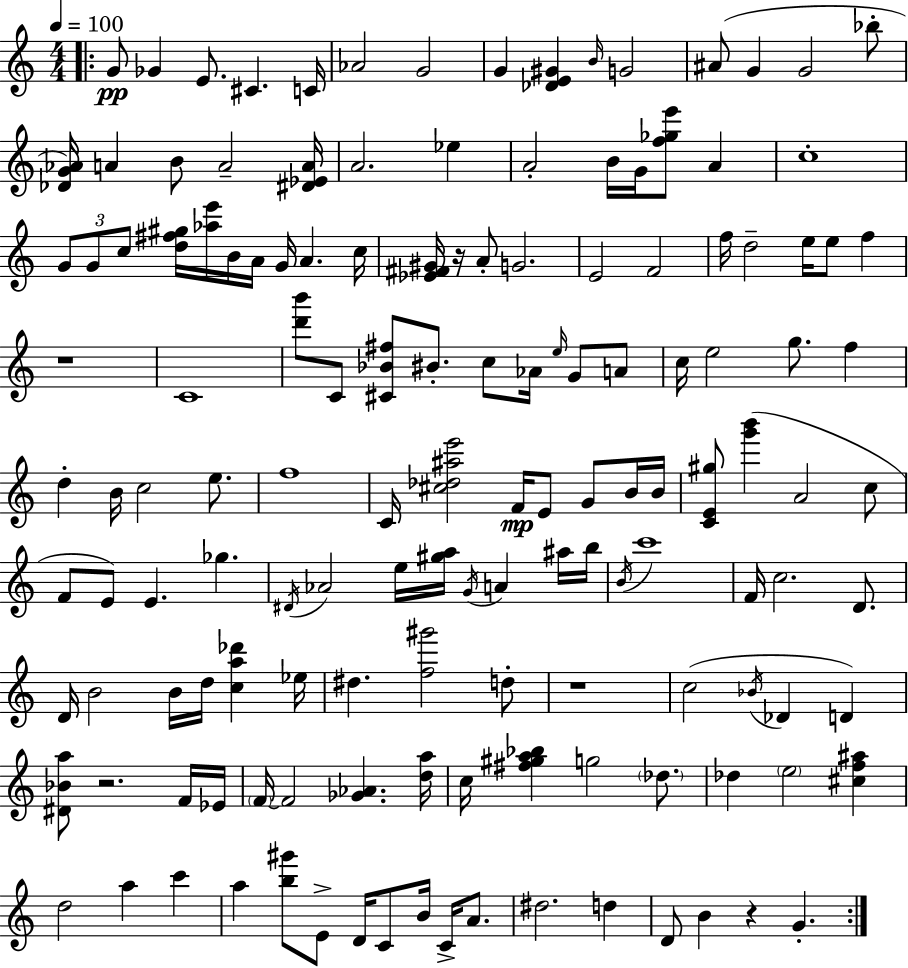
{
  \clef treble
  \numericTimeSignature
  \time 4/4
  \key a \minor
  \tempo 4 = 100
  \repeat volta 2 { \bar ".|:" g'8\pp ges'4 e'8. cis'4. c'16 | aes'2 g'2 | g'4 <des' e' gis'>4 \grace { b'16 } g'2 | ais'8( g'4 g'2 bes''8-. | \break <des' g' aes'>16) a'4 b'8 a'2-- <dis' ees' a'>16 | a'2. ees''4 | a'2-. b'16 g'16 <f'' ges'' e'''>8 a'4 | c''1-. | \break \tuplet 3/2 { g'8 g'8 c''8 } <d'' fis'' gis''>16 <aes'' e'''>16 b'16 a'16 g'16 a'4. c''16 | <ees' fis' gis'>16 r16 a'8-. g'2. | e'2 f'2 | f''16 d''2-- e''16 e''8 f''4 | \break r1 | c'1 | <d''' b'''>8 c'8 <cis' bes' fis''>8 bis'8.-. c''8 aes'16 \grace { e''16 } g'8 a'8 | c''16 e''2 g''8. f''4 | \break d''4-. b'16 c''2 e''8. | f''1 | c'16 <cis'' des'' ais'' e'''>2 f'16\mp e'8 g'8 b'16 b'16 | <c' e' gis''>8 <g''' b'''>4( a'2 c''8 | \break f'8 e'8) e'4. ges''4. | \acciaccatura { dis'16 } aes'2 e''16 <gis'' a''>16 \acciaccatura { g'16 } a'4 ais''16 b''16 | \acciaccatura { b'16 } c'''1 | f'16 c''2. d'8. | \break d'16 b'2 b'16 d''16 <c'' a'' des'''>4 ees''16 | dis''4. <f'' gis'''>2 d''8-. | r1 | c''2( \acciaccatura { bes'16 } des'4 d'4) | \break <dis' bes' a''>8 r2. f'16 ees'16 | \parenthesize f'16~ f'2 <ges' aes'>4. <d'' a''>16 | c''16 <fis'' gis'' a'' bes''>4 g''2 \parenthesize des''8. | des''4 \parenthesize e''2 <cis'' f'' ais''>4 | \break d''2 a''4 c'''4 | a''4 <b'' gis'''>8 e'8-> d'16 c'8 b'16 c'16-> a'8. | dis''2. d''4 | d'8 b'4 r4 g'4.-. | \break }
}